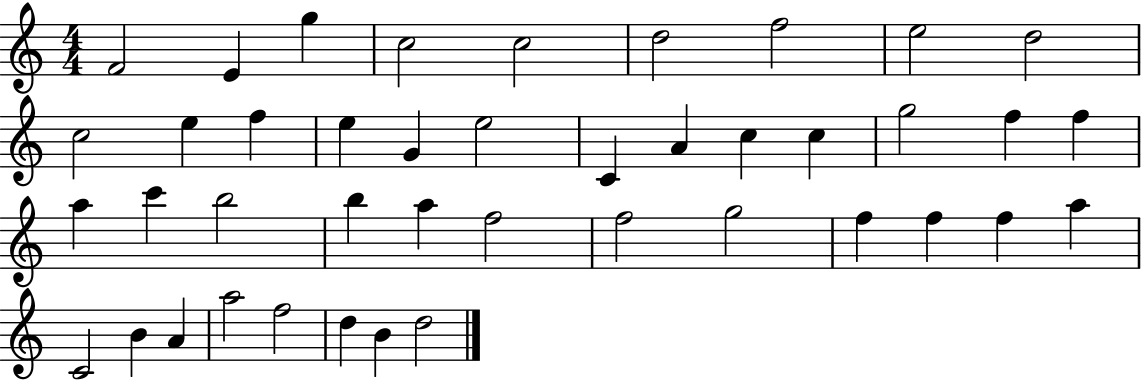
X:1
T:
M:4/4
L:1/8
K:C
F4 E2 g2 | c4 c4 | d4 f4 | e4 d4 |
c4 e2 f2 | e2 G2 e4 | C2 A2 c2 c2 | g4 f2 f2 |
a2 c'2 b4 | b2 a2 f4 | f4 g4 | f2 f2 f2 a2 |
C4 B2 A2 | a4 f4 | d2 B2 d4 |]